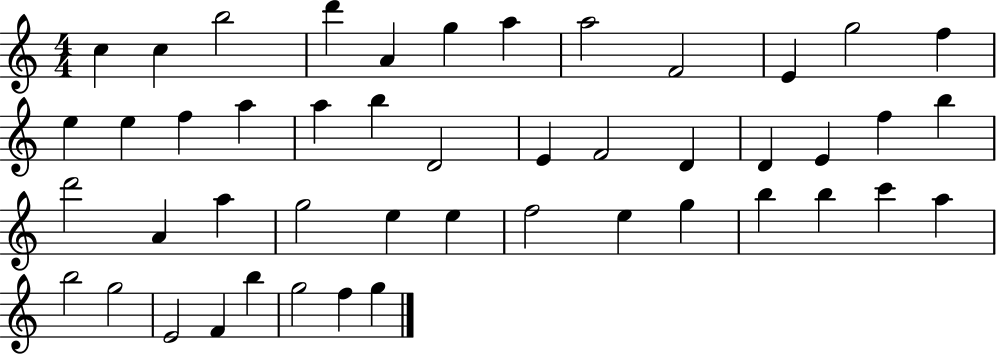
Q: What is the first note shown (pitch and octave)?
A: C5